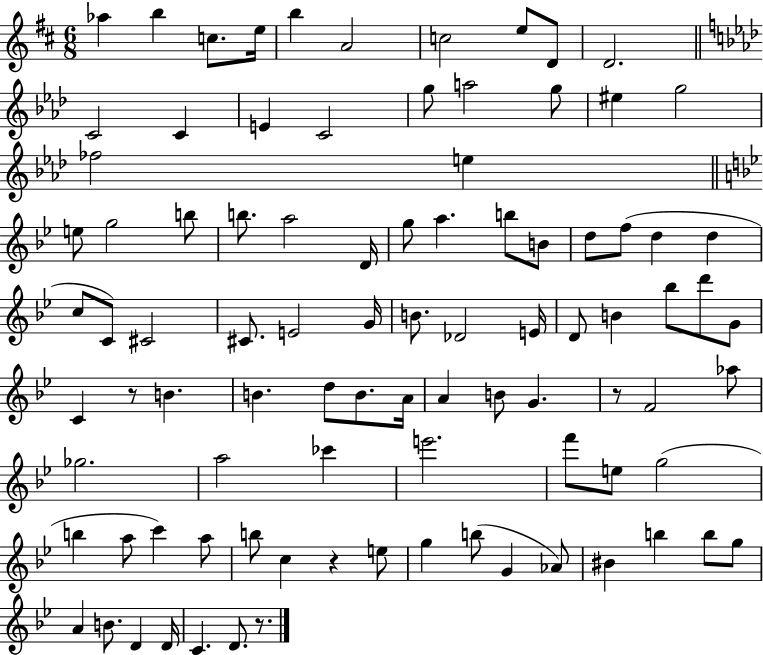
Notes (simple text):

Ab5/q B5/q C5/e. E5/s B5/q A4/h C5/h E5/e D4/e D4/h. C4/h C4/q E4/q C4/h G5/e A5/h G5/e E#5/q G5/h Fb5/h E5/q E5/e G5/h B5/e B5/e. A5/h D4/s G5/e A5/q. B5/e B4/e D5/e F5/e D5/q D5/q C5/e C4/e C#4/h C#4/e. E4/h G4/s B4/e. Db4/h E4/s D4/e B4/q Bb5/e D6/e G4/e C4/q R/e B4/q. B4/q. D5/e B4/e. A4/s A4/q B4/e G4/q. R/e F4/h Ab5/e Gb5/h. A5/h Cb6/q E6/h. F6/e E5/e G5/h B5/q A5/e C6/q A5/e B5/e C5/q R/q E5/e G5/q B5/e G4/q Ab4/e B#4/q B5/q B5/e G5/e A4/q B4/e. D4/q D4/s C4/q. D4/e. R/e.